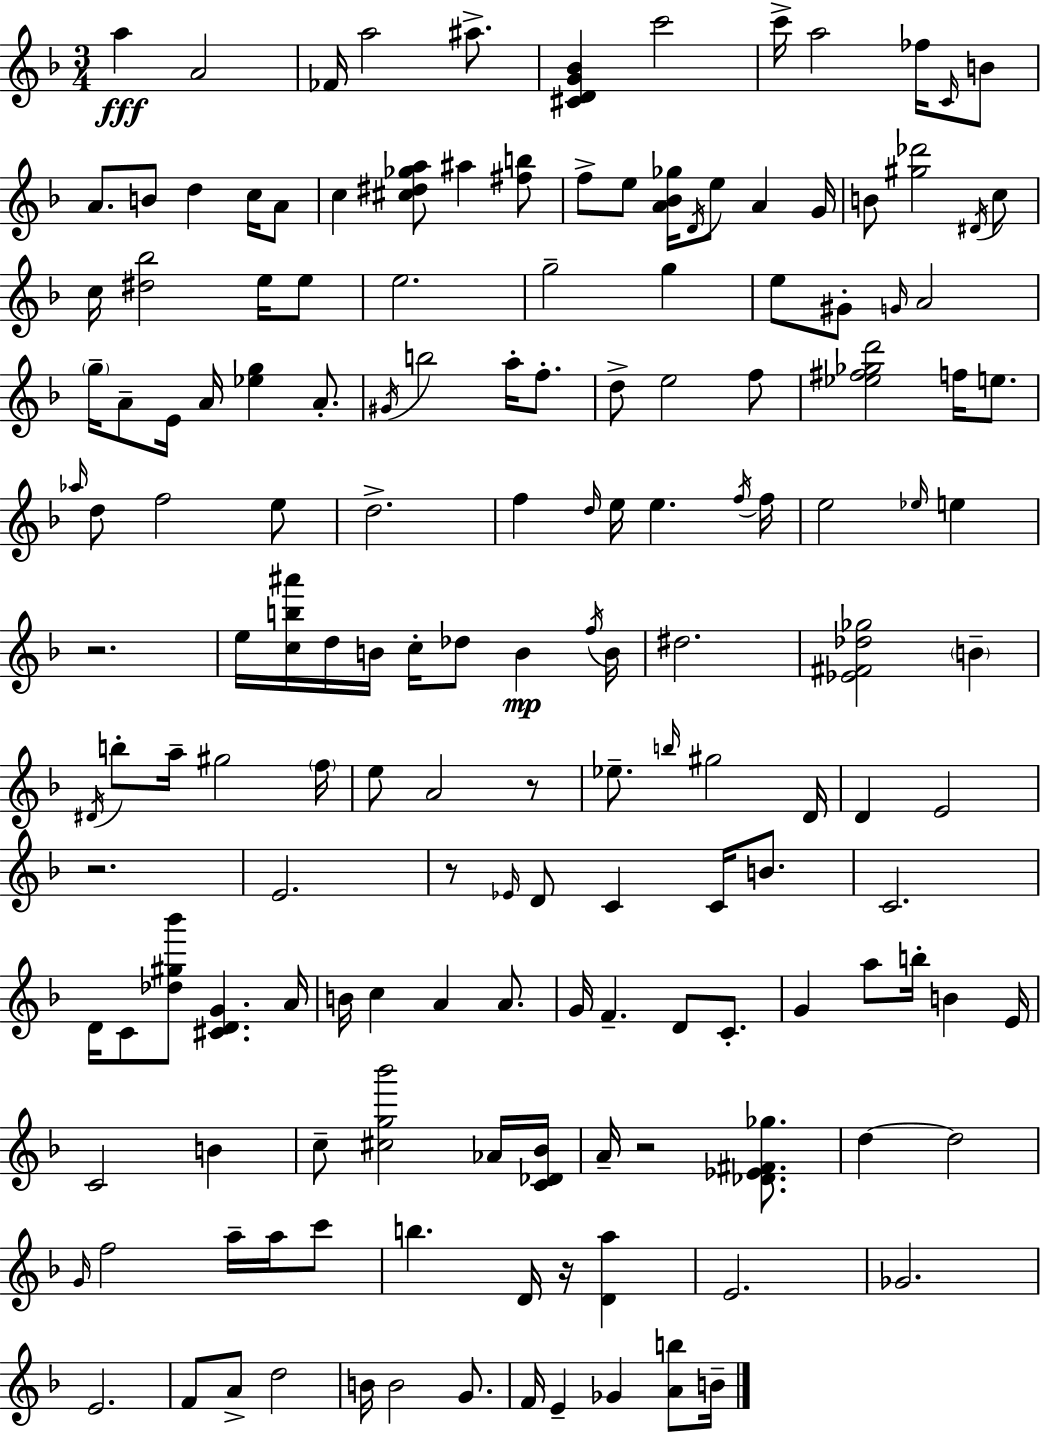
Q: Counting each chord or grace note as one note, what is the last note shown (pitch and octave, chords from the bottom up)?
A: B4